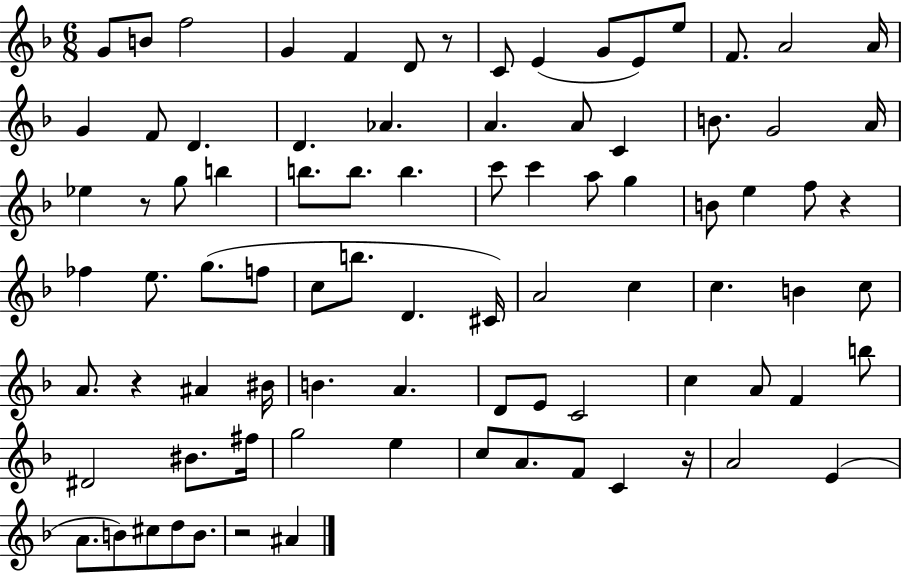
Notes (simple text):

G4/e B4/e F5/h G4/q F4/q D4/e R/e C4/e E4/q G4/e E4/e E5/e F4/e. A4/h A4/s G4/q F4/e D4/q. D4/q. Ab4/q. A4/q. A4/e C4/q B4/e. G4/h A4/s Eb5/q R/e G5/e B5/q B5/e. B5/e. B5/q. C6/e C6/q A5/e G5/q B4/e E5/q F5/e R/q Fb5/q E5/e. G5/e. F5/e C5/e B5/e. D4/q. C#4/s A4/h C5/q C5/q. B4/q C5/e A4/e. R/q A#4/q B#4/s B4/q. A4/q. D4/e E4/e C4/h C5/q A4/e F4/q B5/e D#4/h B#4/e. F#5/s G5/h E5/q C5/e A4/e. F4/e C4/q R/s A4/h E4/q A4/e. B4/e C#5/e D5/e B4/e. R/h A#4/q